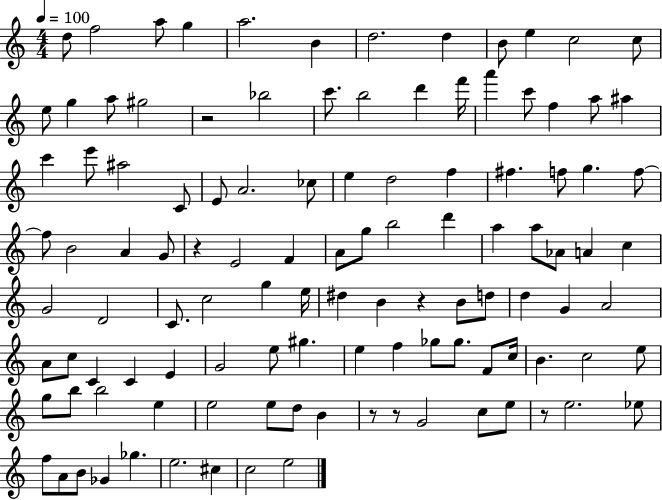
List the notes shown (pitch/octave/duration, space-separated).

D5/e F5/h A5/e G5/q A5/h. B4/q D5/h. D5/q B4/e E5/q C5/h C5/e E5/e G5/q A5/e G#5/h R/h Bb5/h C6/e. B5/h D6/q F6/s A6/q C6/e F5/q A5/e A#5/q C6/q E6/e A#5/h C4/e E4/e A4/h. Cb5/e E5/q D5/h F5/q F#5/q. F5/e G5/q. F5/e F5/e B4/h A4/q G4/e R/q E4/h F4/q A4/e G5/e B5/h D6/q A5/q A5/e Ab4/e A4/q C5/q G4/h D4/h C4/e. C5/h G5/q E5/s D#5/q B4/q R/q B4/e D5/e D5/q G4/q A4/h A4/e C5/e C4/q C4/q E4/q G4/h E5/e G#5/q. E5/q F5/q Gb5/e Gb5/e. F4/e C5/s B4/q. C5/h E5/e G5/e B5/e B5/h E5/q E5/h E5/e D5/e B4/q R/e R/e G4/h C5/e E5/e R/e E5/h. Eb5/e F5/e A4/e B4/e Gb4/q Gb5/q. E5/h. C#5/q C5/h E5/h